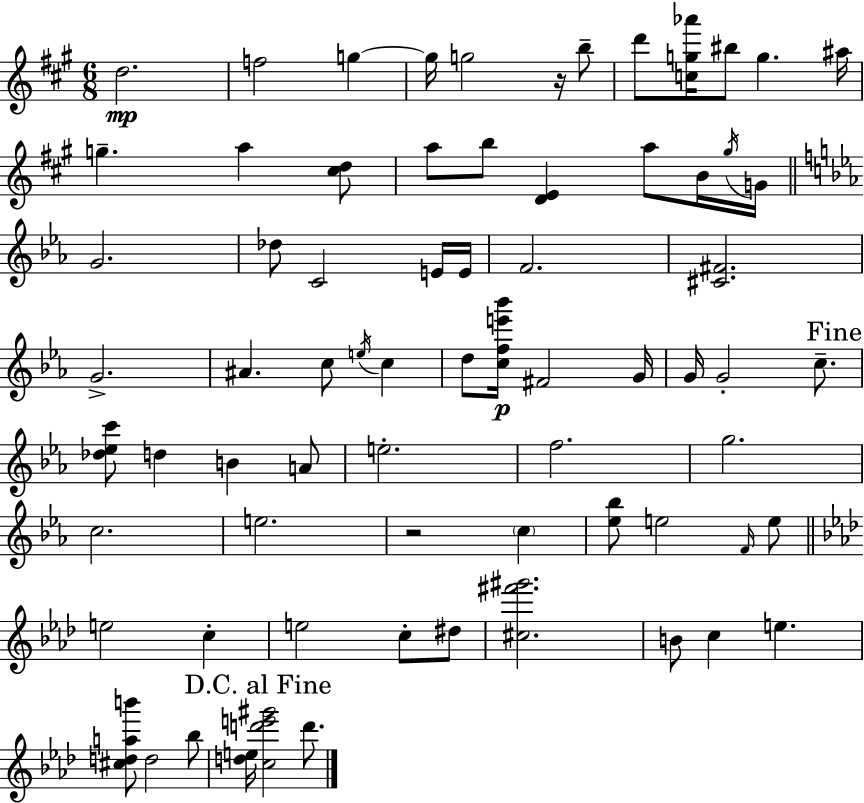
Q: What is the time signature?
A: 6/8